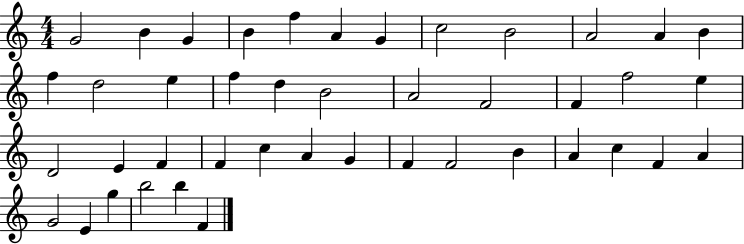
G4/h B4/q G4/q B4/q F5/q A4/q G4/q C5/h B4/h A4/h A4/q B4/q F5/q D5/h E5/q F5/q D5/q B4/h A4/h F4/h F4/q F5/h E5/q D4/h E4/q F4/q F4/q C5/q A4/q G4/q F4/q F4/h B4/q A4/q C5/q F4/q A4/q G4/h E4/q G5/q B5/h B5/q F4/q